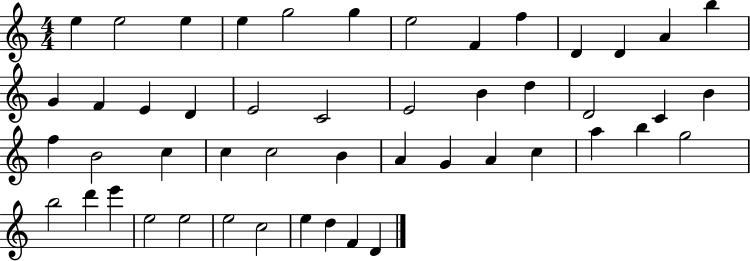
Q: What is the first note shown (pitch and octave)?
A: E5